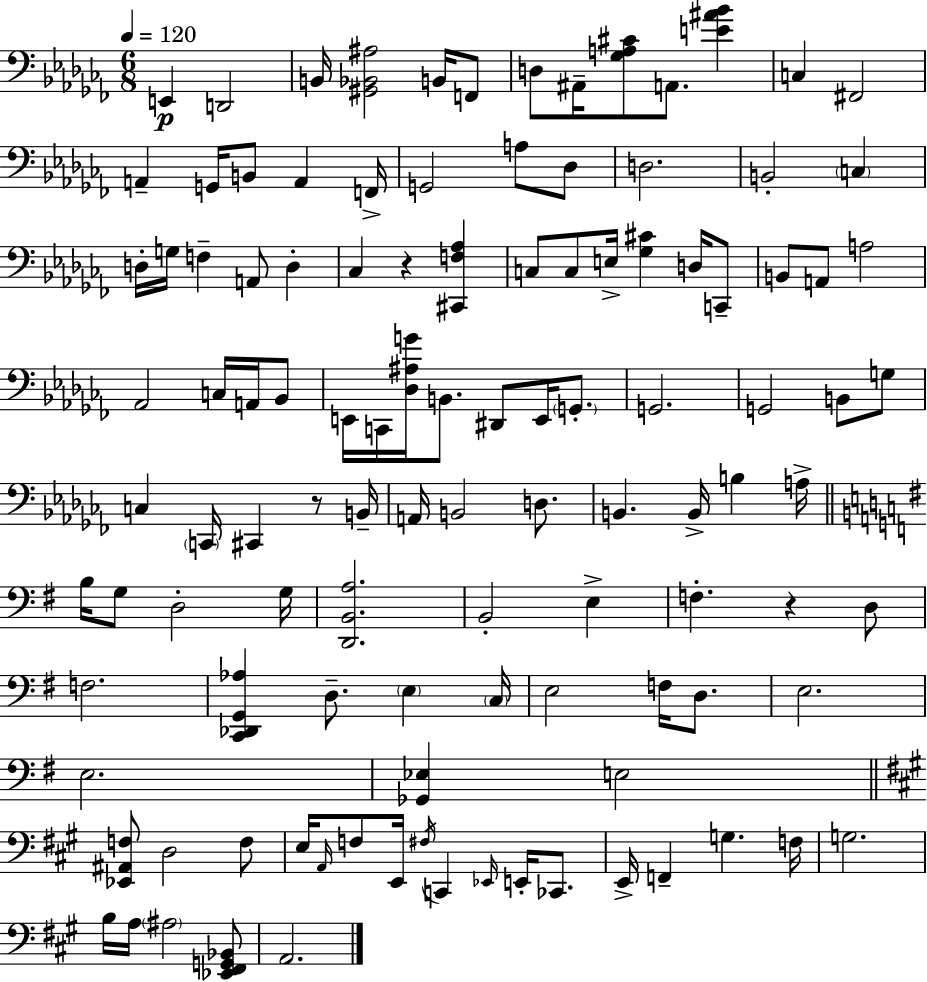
E2/q D2/h B2/s [G#2,Bb2,A#3]/h B2/s F2/e D3/e A#2/s [Gb3,A3,C#4]/e A2/e. [E4,A#4,Bb4]/q C3/q F#2/h A2/q G2/s B2/e A2/q F2/s G2/h A3/e Db3/e D3/h. B2/h C3/q D3/s G3/s F3/q A2/e D3/q Cb3/q R/q [C#2,F3,Ab3]/q C3/e C3/e E3/s [Gb3,C#4]/q D3/s C2/e B2/e A2/e A3/h Ab2/h C3/s A2/s Bb2/e E2/s C2/s [Db3,A#3,G4]/s B2/e. D#2/e E2/s G2/e. G2/h. G2/h B2/e G3/e C3/q C2/s C#2/q R/e B2/s A2/s B2/h D3/e. B2/q. B2/s B3/q A3/s B3/s G3/e D3/h G3/s [D2,B2,A3]/h. B2/h E3/q F3/q. R/q D3/e F3/h. [C2,Db2,G2,Ab3]/q D3/e. E3/q C3/s E3/h F3/s D3/e. E3/h. E3/h. [Gb2,Eb3]/q E3/h [Eb2,A#2,F3]/e D3/h F3/e E3/s {A2/s} F3/e E2/s {F#3/s} C2/q {Eb2/s} E2/s Cb2/e. E2/s F2/q G3/q. F3/s G3/h. B3/s A3/s A#3/h [Eb2,F#2,G2,Bb2]/e A2/h.